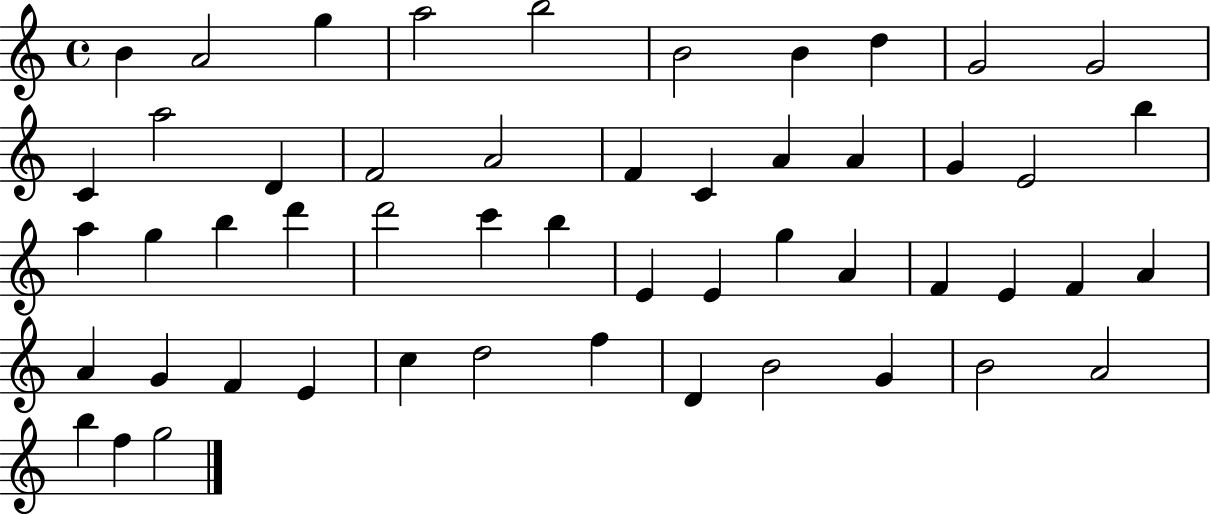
X:1
T:
M:C
L:1/8
K:C
B2 A4 g2 | a4 b4 | B4 B2 d2 | G4 G4 |
C2 a4 D2 | F4 A4 | F2 C2 A2 A2 | G2 E4 b2 |
a2 g2 b2 d'2 | d'4 c'2 b2 | E2 E2 g2 A2 | F2 E2 F2 A2 |
A2 G2 F2 E2 | c2 d4 f2 | D2 B4 G2 | B4 A4 |
b2 f2 g4 |]